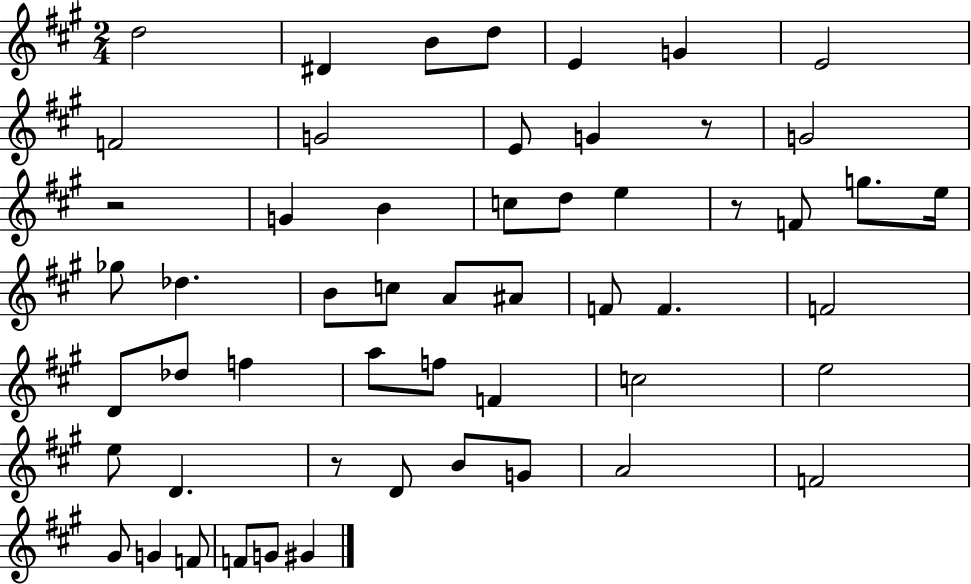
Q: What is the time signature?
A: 2/4